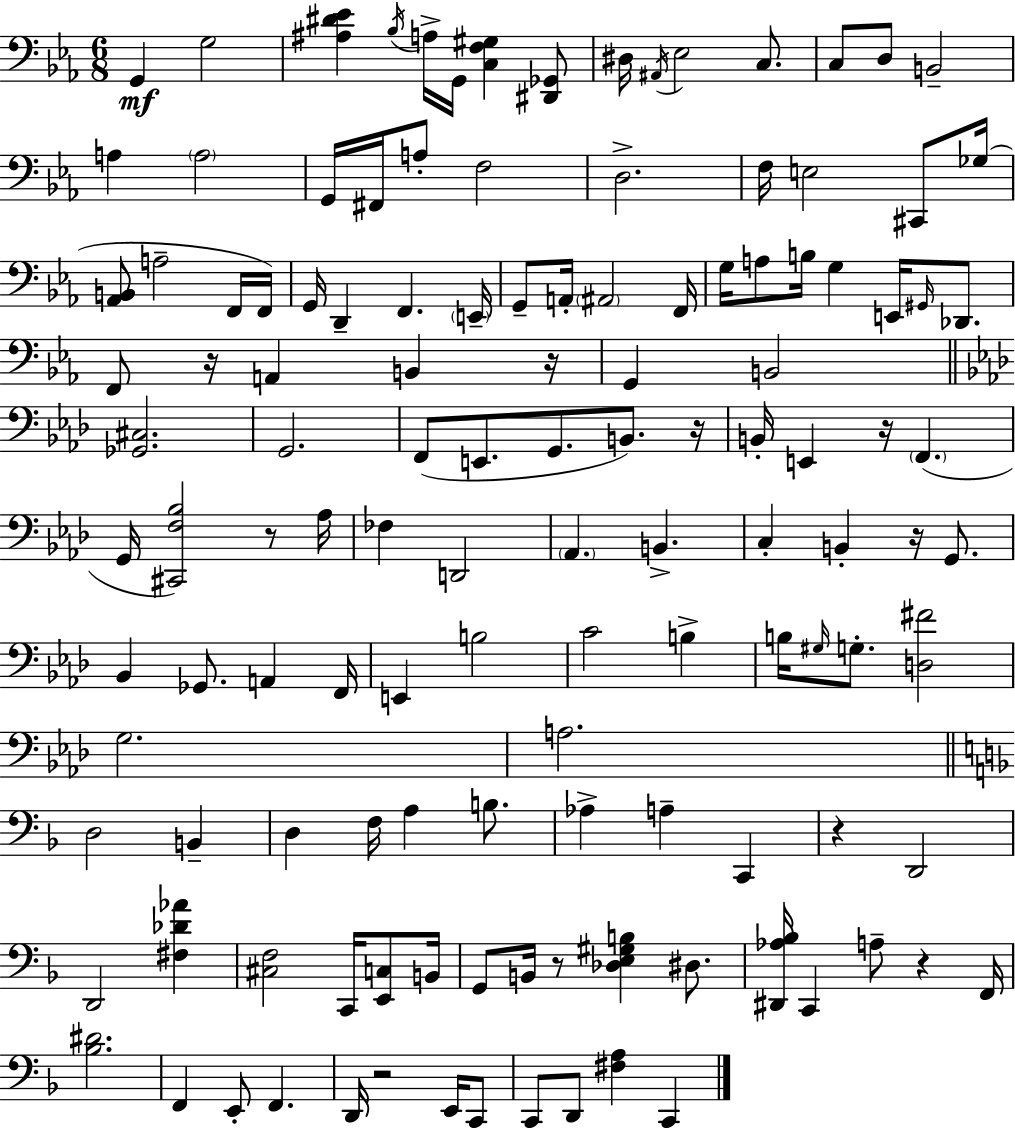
G2/q G3/h [A#3,D#4,Eb4]/q {Bb3/s} A3/s G2/s [C3,F3,G#3]/q [D#2,Gb2]/e D#3/s {A#2/s} Eb3/h C3/e. C3/e D3/e B2/h A3/q A3/h G2/s F#2/s A3/e F3/h D3/h. F3/s E3/h C#2/e Gb3/s [Ab2,B2]/e A3/h F2/s F2/s G2/s D2/q F2/q. E2/s G2/e A2/s A#2/h F2/s G3/s A3/e B3/s G3/q E2/s {G#2/s} Db2/e. F2/e R/s A2/q B2/q R/s G2/q B2/h [Gb2,C#3]/h. G2/h. F2/e E2/e. G2/e. B2/e. R/s B2/s E2/q R/s F2/q. G2/s [C#2,F3,Bb3]/h R/e Ab3/s Fb3/q D2/h Ab2/q. B2/q. C3/q B2/q R/s G2/e. Bb2/q Gb2/e. A2/q F2/s E2/q B3/h C4/h B3/q B3/s {G#3/s} G3/e. [D3,F#4]/h G3/h. A3/h. D3/h B2/q D3/q F3/s A3/q B3/e. Ab3/q A3/q C2/q R/q D2/h D2/h [F#3,Db4,Ab4]/q [C#3,F3]/h C2/s [E2,C3]/e B2/s G2/e B2/s R/e [Db3,E3,G#3,B3]/q D#3/e. [D#2,Ab3,Bb3]/s C2/q A3/e R/q F2/s [Bb3,D#4]/h. F2/q E2/e F2/q. D2/s R/h E2/s C2/e C2/e D2/e [F#3,A3]/q C2/q